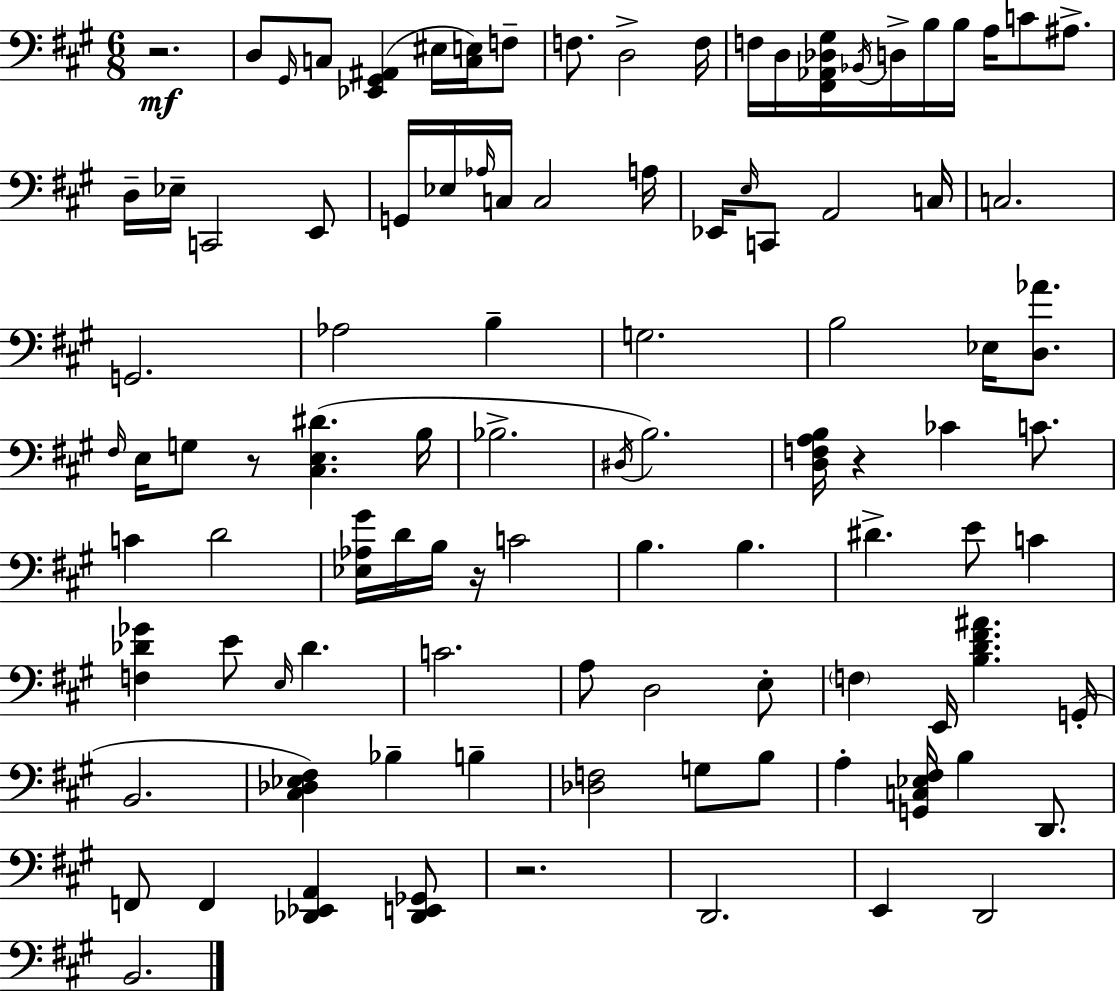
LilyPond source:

{
  \clef bass
  \numericTimeSignature
  \time 6/8
  \key a \major
  r2.\mf | d8 \grace { gis,16 } c8 <ees, gis, ais,>4( eis16 <c e>16) f8-- | f8. d2-> f16 | f16 d16 <fis, aes, des gis>16 \acciaccatura { bes,16 } d16-> b16 b16 a16 c'8 ais8.-> | \break d16-- ees16-- c,2 e,8 | g,16 ees16 \grace { aes16 } c16 c2 a16 | ees,16 \grace { e16 } c,8 a,2 c16 | c2. | \break g,2. | aes2 b4-- | g2. | b2 ees16 <d aes'>8. | \break \grace { fis16 } e16 g8 r8 <cis e dis'>4.( b16 | bes2.-> | \acciaccatura { dis16 } b2.) | <d f a b>16 r4 ces'4 c'8. | \break c'4 d'2 | <ees aes gis'>16 d'16 b16 r16 c'2 | b4. b4. | dis'4.-> e'8 c'4 | \break <f des' ges'>4 e'8 \grace { e16 } des'4. | c'2. | a8 d2 e8-. | \parenthesize f4 e,16 <b d' fis' ais'>4. g,16-.( | \break b,2. | <cis des ees fis>4) bes4-- b4-- | <des f>2 g8 b8 | a4-. <g, c ees fis>16 b4 d,8. | \break f,8 f,4 <des, ees, a,>4 <des, e, ges,>8 | r2. | d,2. | e,4 d,2 | \break b,2. | \bar "|."
}